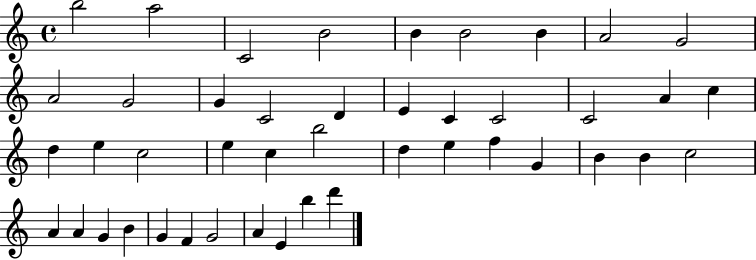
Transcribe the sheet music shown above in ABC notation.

X:1
T:
M:C
L:1/8
K:C
b4 a4 | C4 B4 | B2 B4 B2 | A4 G4 |
A4 G4 | G2 C4 D2 | E2 C2 C4 | C4 A2 c2 |
d2 e2 c4 | e2 c2 b4 | d2 e2 f2 G2 | B2 B2 c4 |
A2 A2 G2 B2 | G2 F2 G4 | A2 E2 b2 d'2 |]